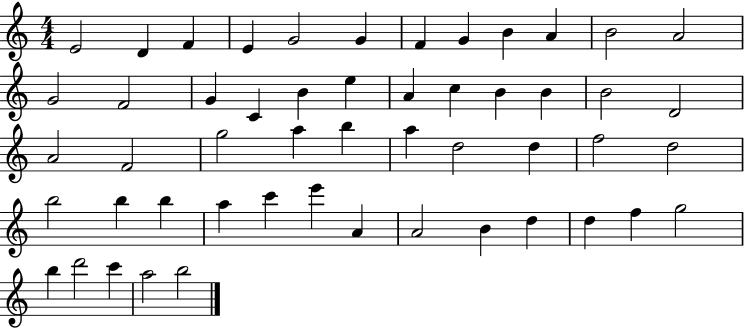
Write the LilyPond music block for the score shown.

{
  \clef treble
  \numericTimeSignature
  \time 4/4
  \key c \major
  e'2 d'4 f'4 | e'4 g'2 g'4 | f'4 g'4 b'4 a'4 | b'2 a'2 | \break g'2 f'2 | g'4 c'4 b'4 e''4 | a'4 c''4 b'4 b'4 | b'2 d'2 | \break a'2 f'2 | g''2 a''4 b''4 | a''4 d''2 d''4 | f''2 d''2 | \break b''2 b''4 b''4 | a''4 c'''4 e'''4 a'4 | a'2 b'4 d''4 | d''4 f''4 g''2 | \break b''4 d'''2 c'''4 | a''2 b''2 | \bar "|."
}